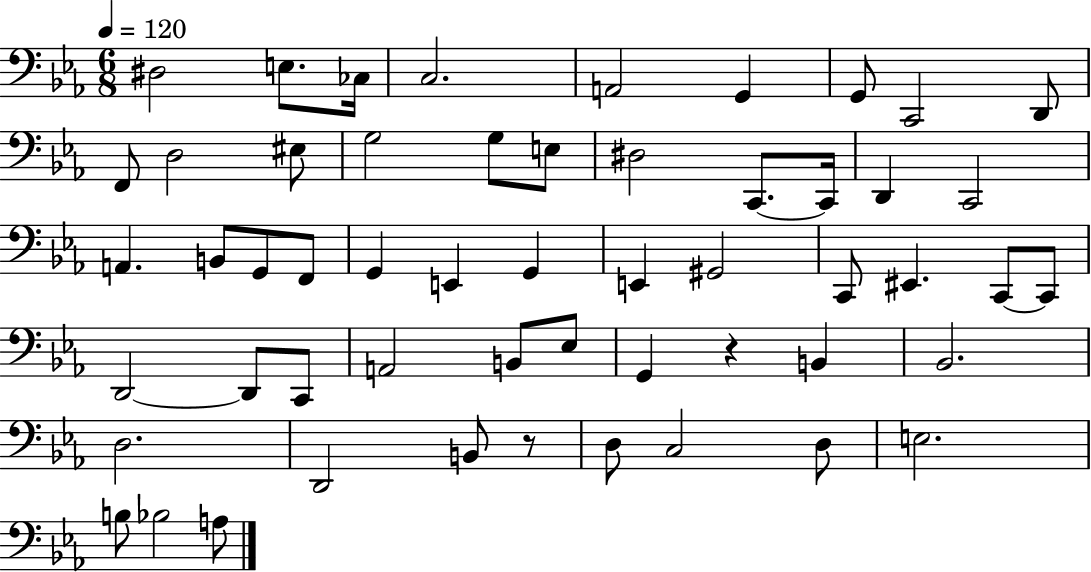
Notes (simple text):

D#3/h E3/e. Cb3/s C3/h. A2/h G2/q G2/e C2/h D2/e F2/e D3/h E#3/e G3/h G3/e E3/e D#3/h C2/e. C2/s D2/q C2/h A2/q. B2/e G2/e F2/e G2/q E2/q G2/q E2/q G#2/h C2/e E#2/q. C2/e C2/e D2/h D2/e C2/e A2/h B2/e Eb3/e G2/q R/q B2/q Bb2/h. D3/h. D2/h B2/e R/e D3/e C3/h D3/e E3/h. B3/e Bb3/h A3/e